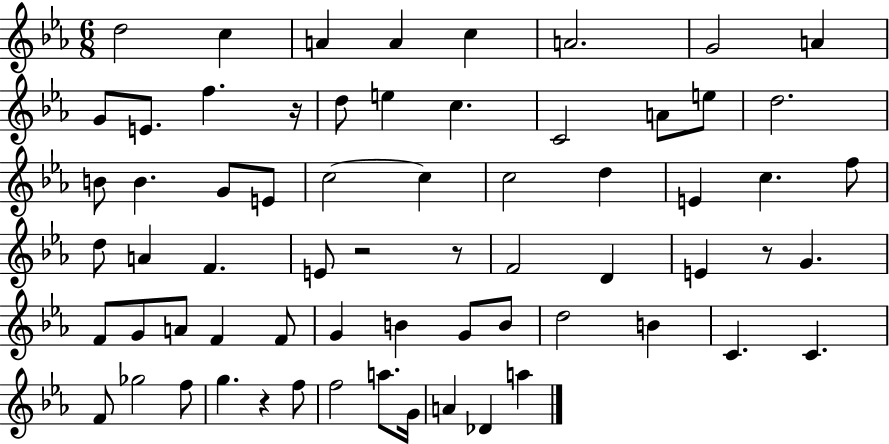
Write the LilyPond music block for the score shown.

{
  \clef treble
  \numericTimeSignature
  \time 6/8
  \key ees \major
  d''2 c''4 | a'4 a'4 c''4 | a'2. | g'2 a'4 | \break g'8 e'8. f''4. r16 | d''8 e''4 c''4. | c'2 a'8 e''8 | d''2. | \break b'8 b'4. g'8 e'8 | c''2~ c''4 | c''2 d''4 | e'4 c''4. f''8 | \break d''8 a'4 f'4. | e'8 r2 r8 | f'2 d'4 | e'4 r8 g'4. | \break f'8 g'8 a'8 f'4 f'8 | g'4 b'4 g'8 b'8 | d''2 b'4 | c'4. c'4. | \break f'8 ges''2 f''8 | g''4. r4 f''8 | f''2 a''8. g'16 | a'4 des'4 a''4 | \break \bar "|."
}